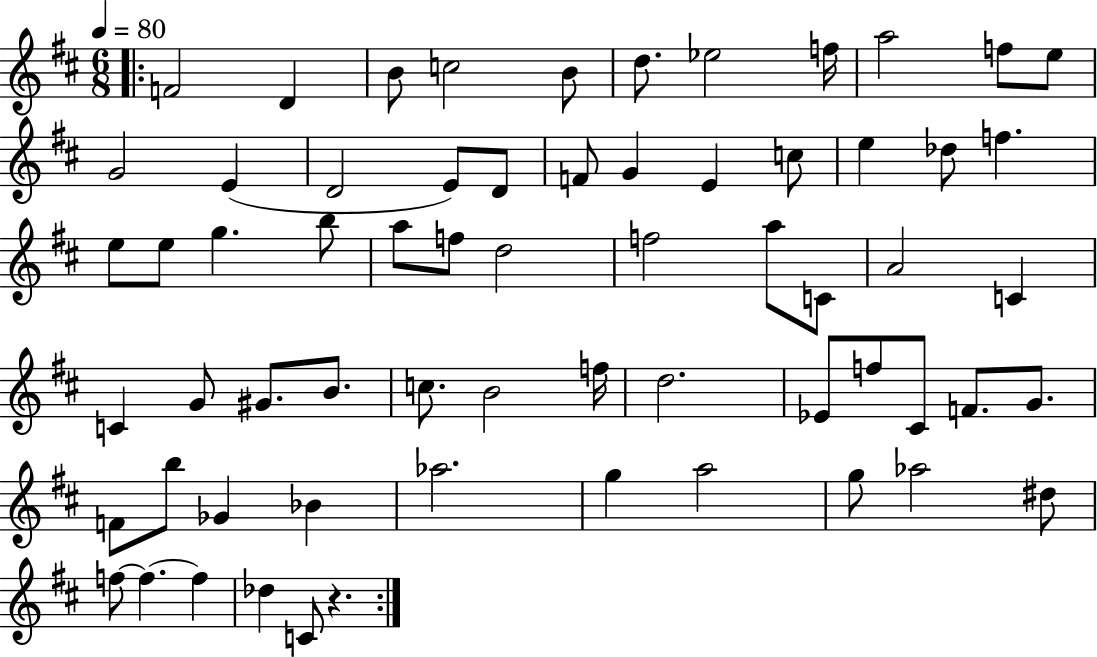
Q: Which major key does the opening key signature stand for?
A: D major